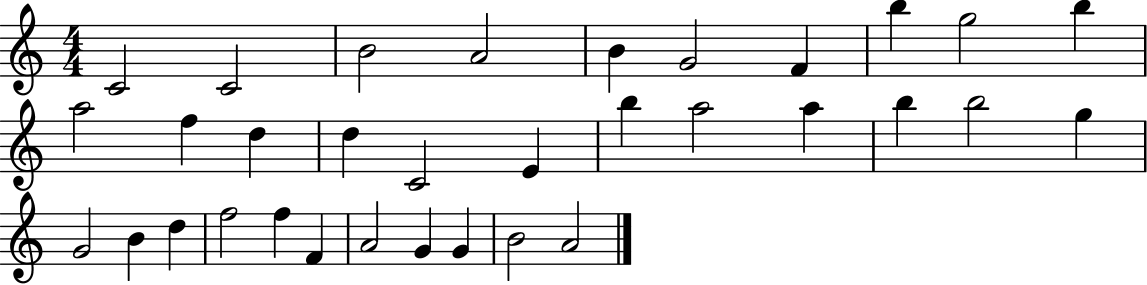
X:1
T:
M:4/4
L:1/8
K:C
C4 C4 | B4 A4 | B2 G4 F2 | b2 g4 b2 |
a4 f2 d2 | d2 C4 E2 | b2 a4 a2 | b2 b4 g2 |
G4 B2 d2 | f4 f2 F2 | A4 G2 G2 | B4 A4 |]